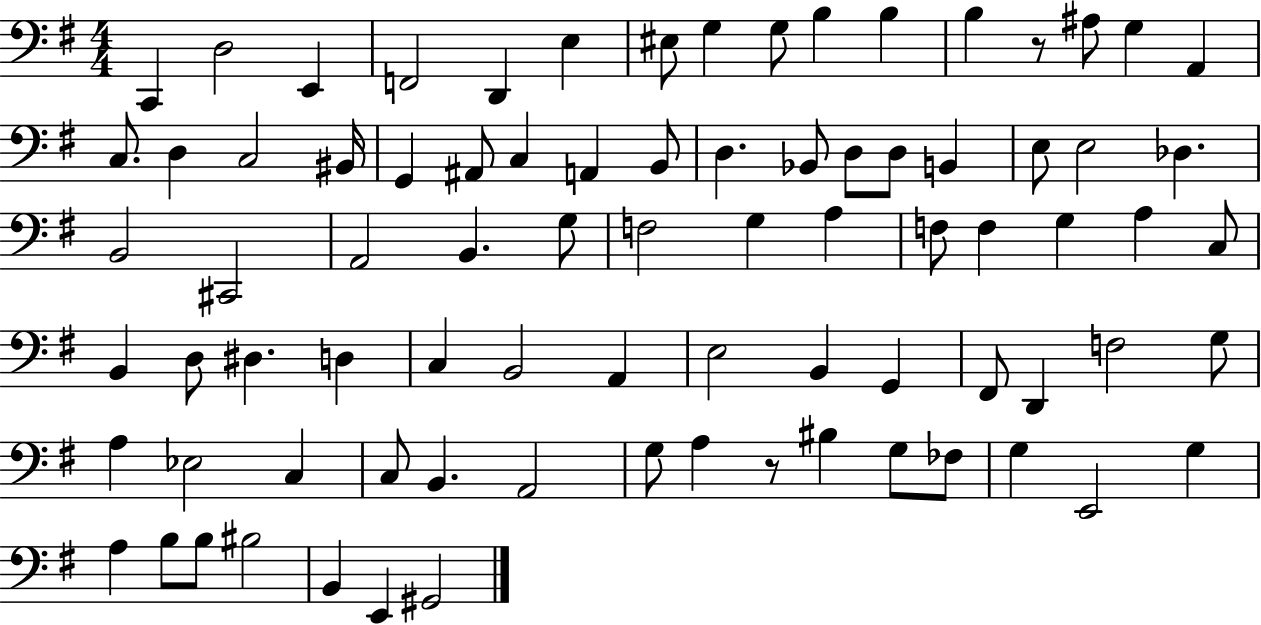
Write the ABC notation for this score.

X:1
T:
M:4/4
L:1/8
K:G clef=bass
C,,2 D,4 E,,2 | =F,,4 D,,2 E,2 | ^E, G,2 G, B,2 B,2 | B,2 z ^A, G,2 =A,,2 |
C,3/2 D,2 C,4 ^B,,/2 | G,,2 ^A,, C,2 =A,,2 B,, | D,3 _B,, D, D, =B,,2 | E, E,4 _D,3 |
B,,4 ^C,,4 | A,,4 B,,3 G, | =F,4 G,2 A,2 | =F, =F,2 G,2 A,2 C, |
B,,2 D, ^D,3 =D,2 | C,2 B,,4 A,,2 | E,4 B,,2 G,,2 | F,, D,,2 =F,4 G, |
A,2 _E,4 C,2 | C, B,,3 A,,4 | G, A,2 z ^B,2 G, _F, | G,2 E,,4 G,2 |
A,2 B, B, ^B,4 | B,,2 E,,2 ^G,,4 |]